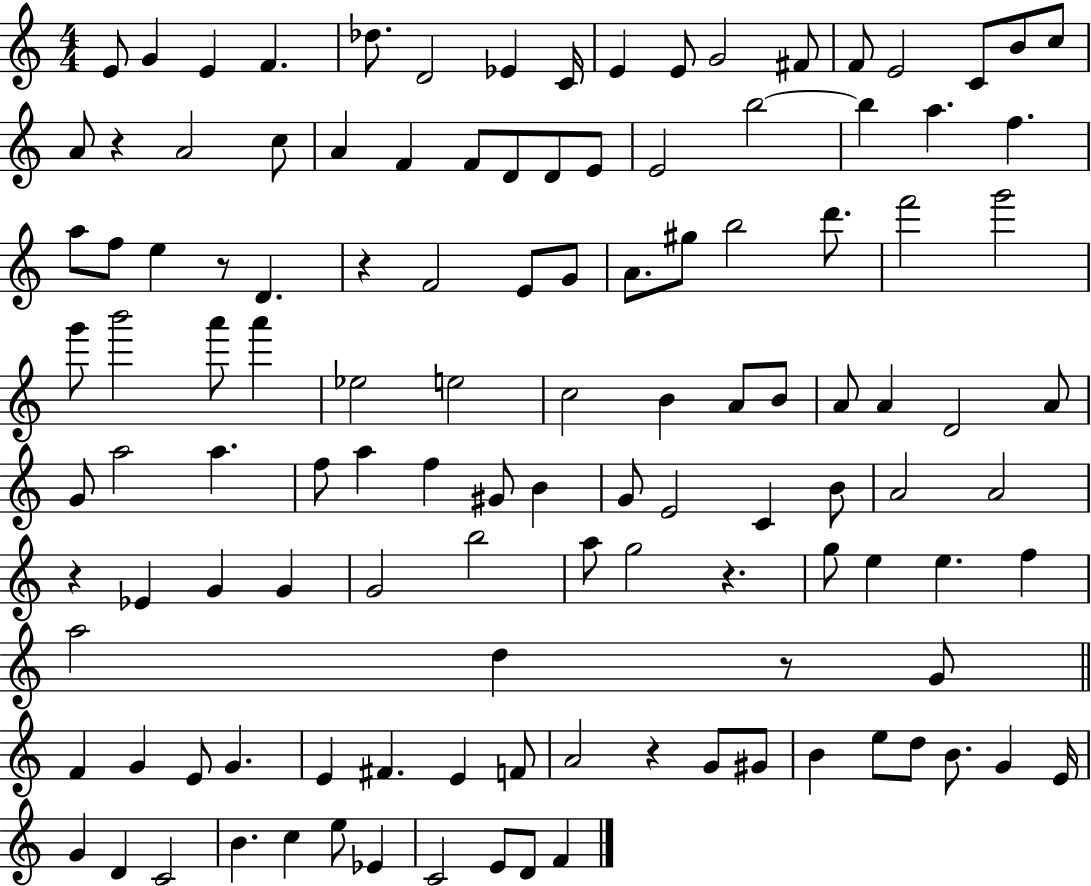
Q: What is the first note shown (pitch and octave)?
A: E4